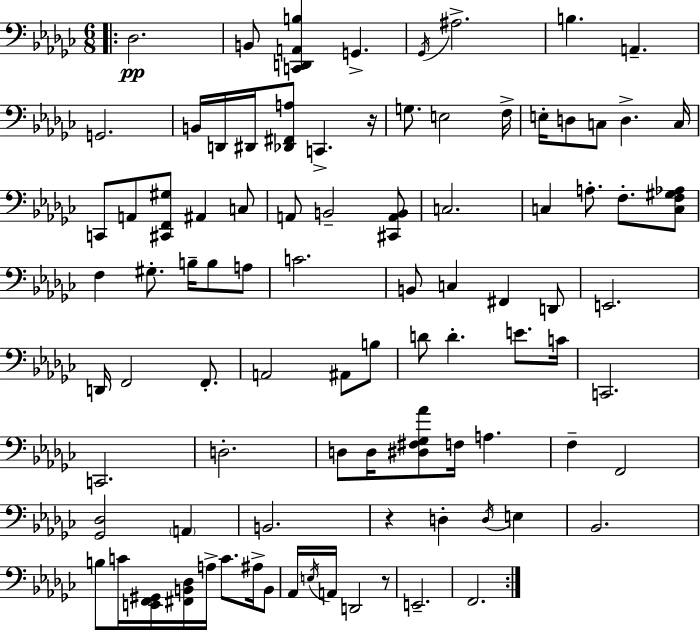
{
  \clef bass
  \numericTimeSignature
  \time 6/8
  \key ees \minor
  \repeat volta 2 { \bar ".|:" des2.\pp | b,8 <c, d, a, b>4 g,4.-> | \acciaccatura { ges,16 } ais2.-> | b4. a,4.-- | \break g,2. | b,16 d,16 dis,16 <des, fis, a>8 c,4.-> r16 | g8. e2 f16-> | e16-. d8 c8 d4.-> c16 | \break c,8 a,8 <cis, f, gis>8 ais,4 c8 | a,8 b,2-- <cis, a, b,>8 | c2. | c4 a8.-. f8.-. <c f gis aes>8 | \break f4 gis8.-. b16-- b8 a8 | c'2. | b,8 c4 fis,4 d,8 | e,2. | \break d,16 f,2 f,8.-. | a,2 ais,8 b8 | d'8 d'4.-. e'8. c'16 | c,2. | \break c,2. | d2.-. | d8 d16 <dis fis ges aes'>8 f16 a4. | f4-- f,2 | \break <ges, des>2 \parenthesize a,4 | b,2. | r4 d4-. \acciaccatura { d16 } e4 | bes,2. | \break b8 c'16 <e, f, gis,>16 <fis, b, des>16 a16-> c'8. ais16-> b,8 | aes,16 \acciaccatura { e16 } a,16 d,2 r8 | e,2.-- | f,2. | \break }
}